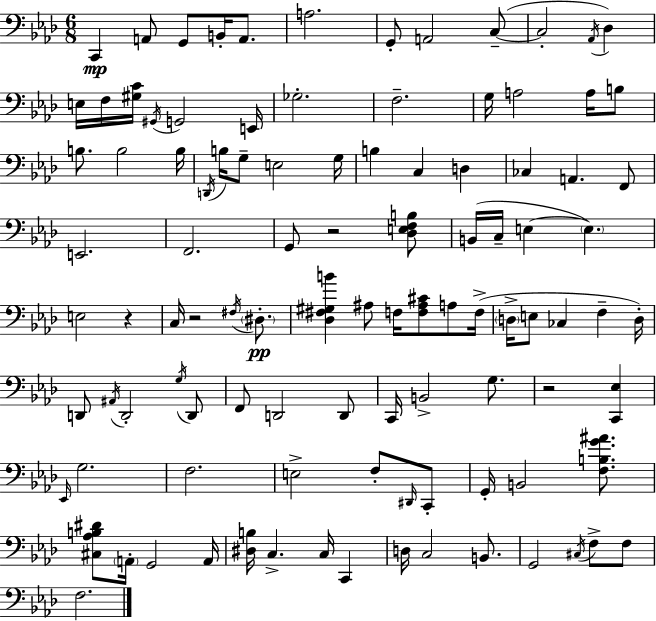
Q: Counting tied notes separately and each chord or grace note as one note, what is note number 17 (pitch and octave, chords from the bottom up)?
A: G2